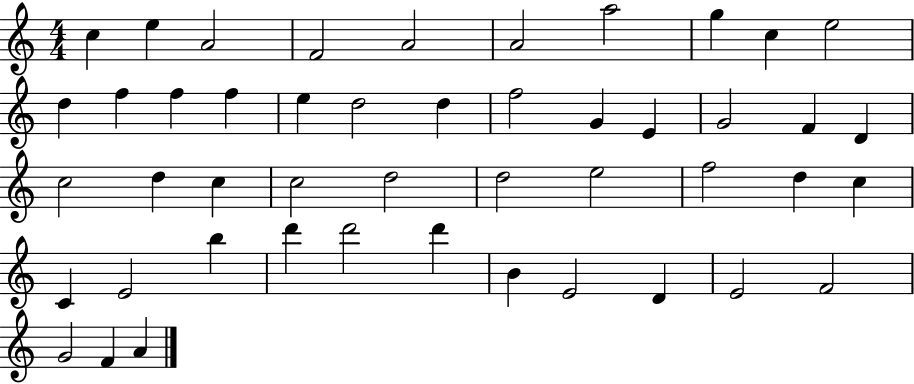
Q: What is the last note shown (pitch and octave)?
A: A4